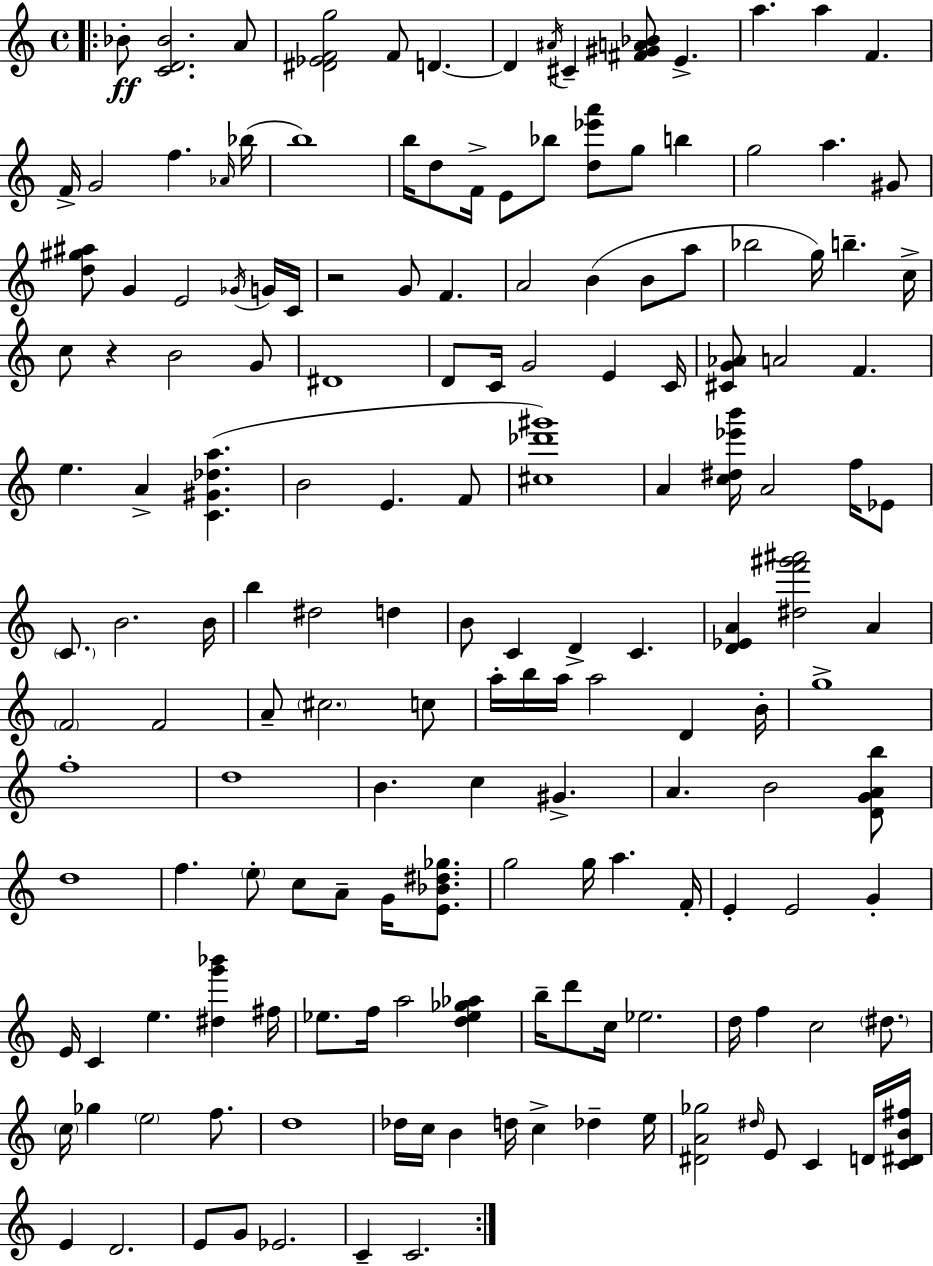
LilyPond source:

{
  \clef treble
  \time 4/4
  \defaultTimeSignature
  \key a \minor
  \repeat volta 2 { \bar ".|:" bes'8-.\ff <c' d' bes'>2. a'8 | <dis' ees' f' g''>2 f'8 d'4.~ | d'4 \acciaccatura { ais'16 } cis'4-- <fis' gis' a' bes'>8 e'4.-> | a''4. a''4 f'4. | \break f'16-> g'2 f''4. \grace { aes'16 }( bes''16 | b''1) | b''16 d''8 f'16-> e'8 bes''8 <d'' ees''' a'''>8 g''8 b''4 | g''2 a''4. gis'8 | \break <d'' gis'' ais''>8 g'4 e'2 \acciaccatura { ges'16 } g'16 c'16 | r2 g'8 f'4. | a'2 b'4( b'8 a''8 | bes''2 g''16) b''4.-- c''16-> | \break c''8 r4 b'2 g'8 | dis'1 | d'8 c'16 g'2 e'4 c'16 | <cis' g' aes'>8 a'2 f'4. | \break e''4. a'4-> <c' gis' des'' a''>4.( | b'2 e'4. f'8 | <cis'' des''' gis'''>1) | a'4 <c'' dis'' ees''' b'''>16 a'2 f''16 ees'8 | \break \parenthesize c'8. b'2. b'16 | b''4 dis''2 d''4 | b'8 c'4 d'4-> c'4. | <d' ees' a'>4 <dis'' f''' gis''' ais'''>2 a'4 | \break \parenthesize f'2 f'2 | a'8-- \parenthesize cis''2. c''8 | a''16-. b''16 a''16 a''2 d'4 b'16-. | g''1-> | \break f''1-. | d''1 | b'4. c''4 gis'4.-> | a'4. b'2 <d' g' a' b''>8 | \break d''1 | f''4. \parenthesize e''8-. c''8 a'8-- g'16 <e' bes' dis'' ges''>8. | g''2 g''16 a''4. f'16-. | e'4-. e'2 g'4-. | \break e'16 c'4 e''4. <dis'' g''' bes'''>4 fis''16 | ees''8. f''16 a''2 <d'' ees'' ges'' aes''>4 | b''16-- d'''8 c''16 ees''2. | d''16 f''4 c''2 \parenthesize dis''8. | \break \parenthesize c''16 ges''4 \parenthesize e''2 f''8. | d''1 | des''16 c''16 b'4 d''16 c''4-> des''4-- e''16 | <dis' a' ges''>2 \grace { dis''16 } e'8 c'4 d'16 <c' dis' b' fis''>16 | \break e'4 d'2. | e'8 g'8 ees'2. | c'4-- c'2. | }
}